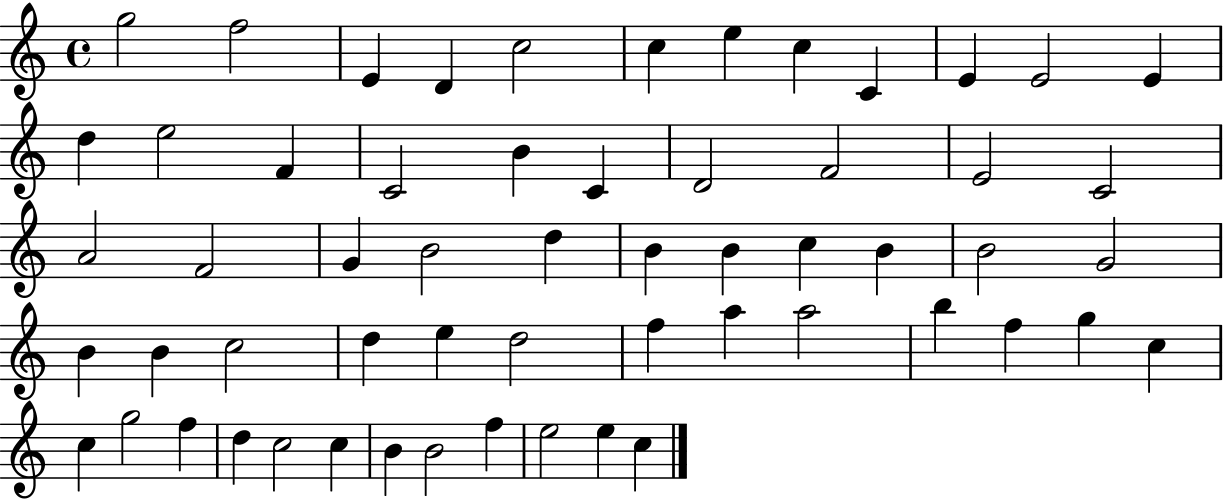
X:1
T:
M:C
L:1/8
K:C
g4 f4 | E2 D2 c4 | c2 e2 c2 C2 | E2 E4 E2 |
d2 e4 F2 | C4 B2 C2 | D4 F4 | E4 C4 |
A4 F4 | G2 B4 d2 | B2 B2 c2 B2 | B4 G4 |
B2 B2 c4 | d2 e2 d4 | f2 a2 a4 | b2 f2 g2 c2 |
c2 g4 f2 | d2 c4 c2 | B2 B4 f2 | e4 e2 c2 |]